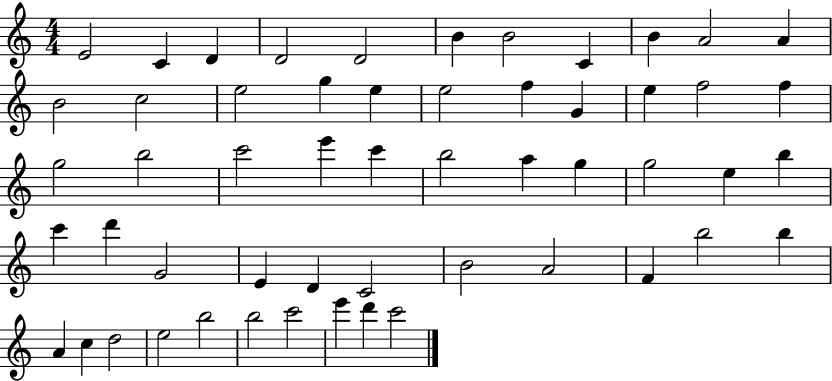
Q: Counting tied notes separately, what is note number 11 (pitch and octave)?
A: A4